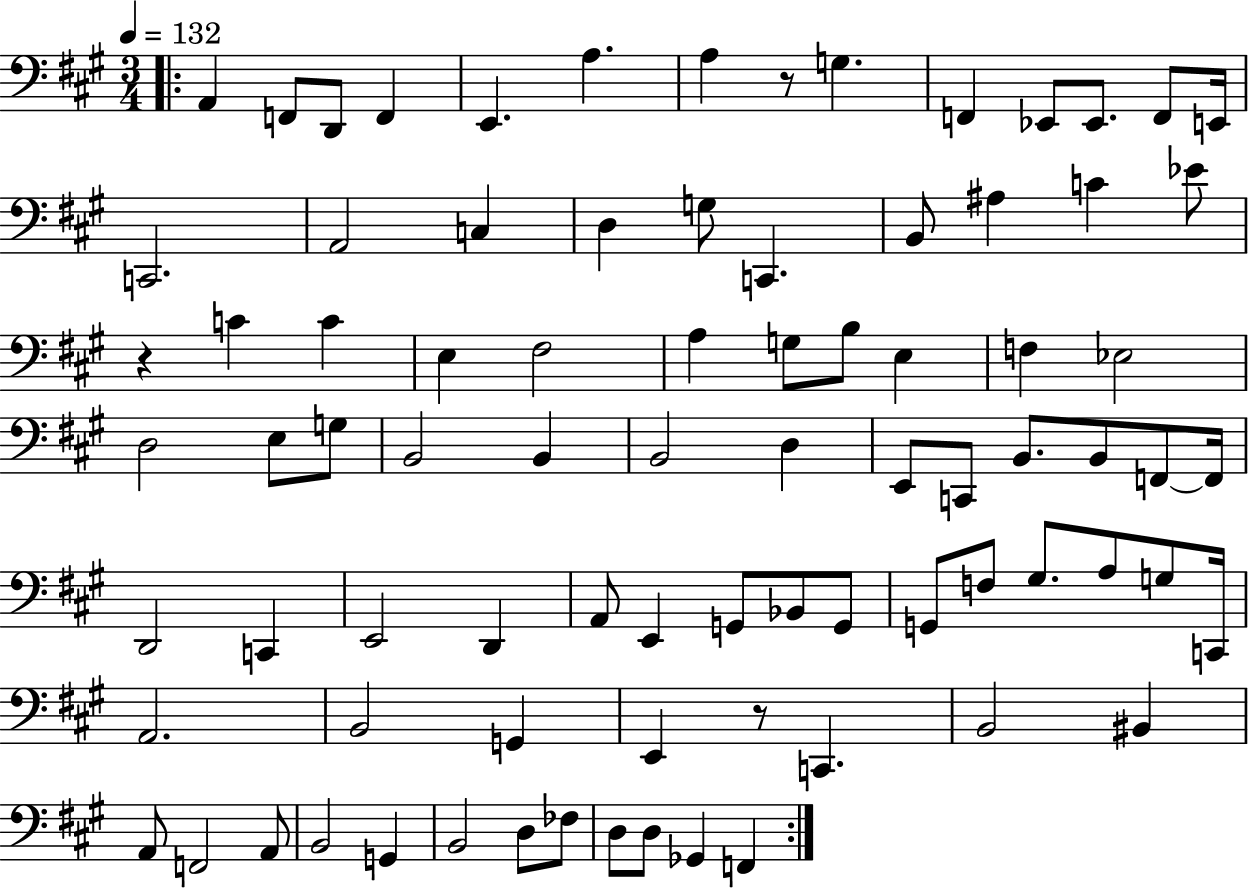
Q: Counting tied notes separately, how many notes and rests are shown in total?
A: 83